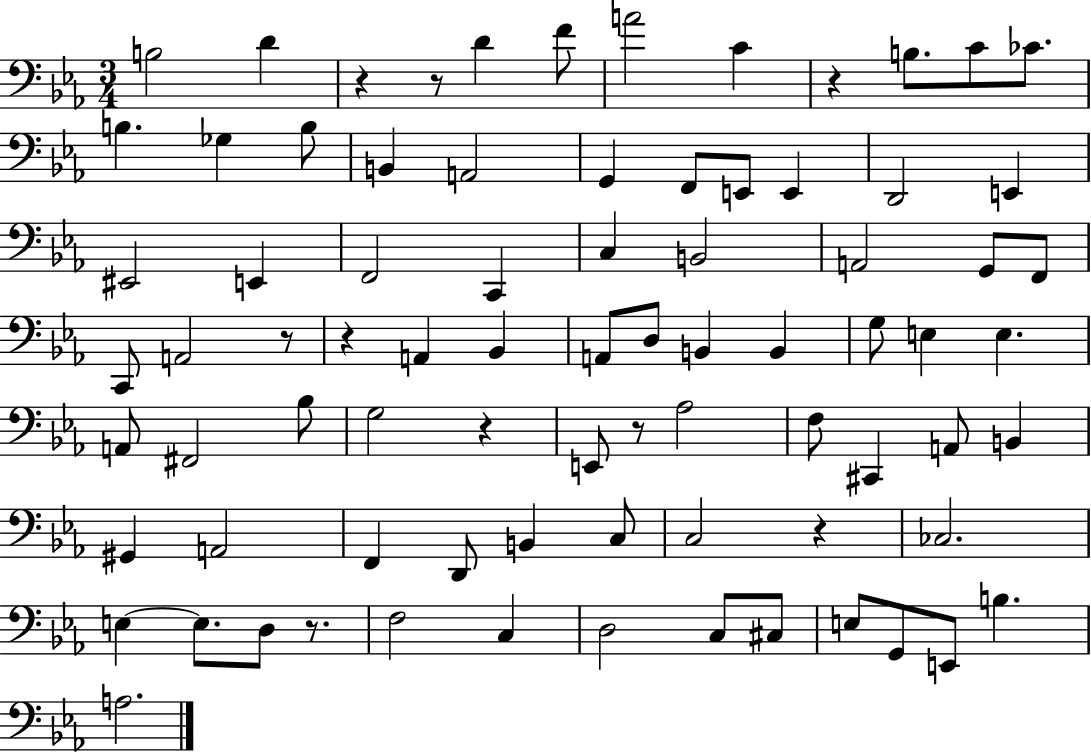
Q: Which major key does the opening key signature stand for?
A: Eb major